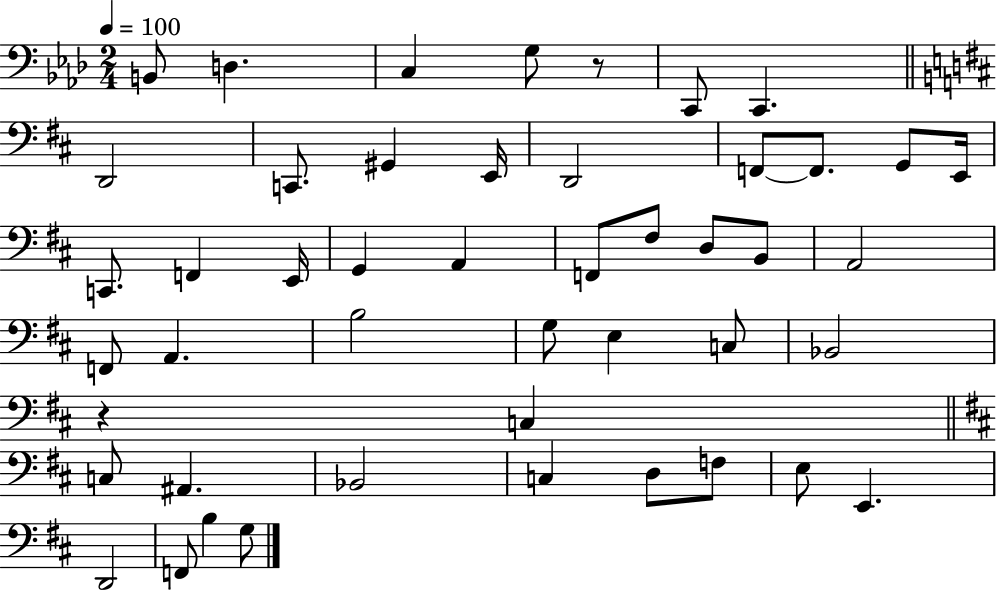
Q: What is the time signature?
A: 2/4